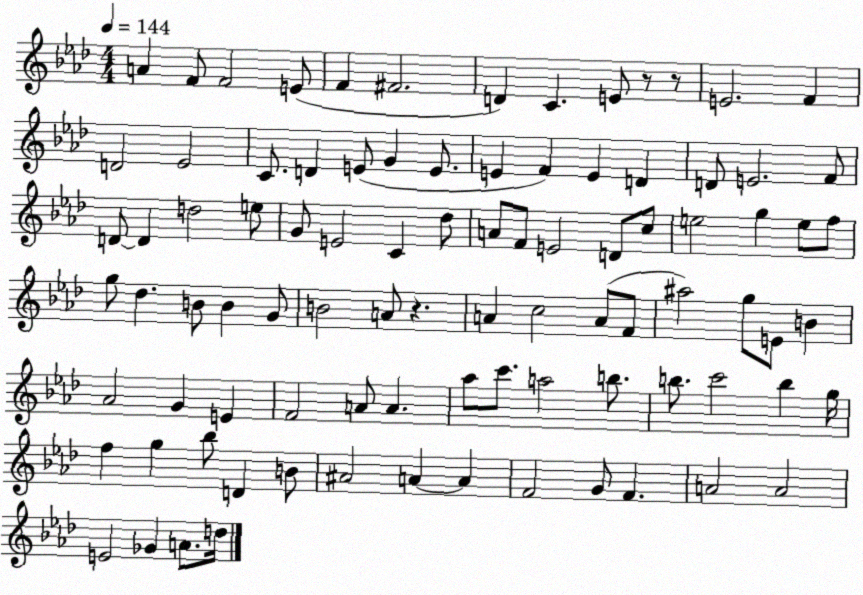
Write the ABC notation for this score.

X:1
T:
M:4/4
L:1/8
Q:1/4=144
K:Ab
=A2 F F4 (=E | F2 ^F6 | =D2) C3 =E z z | =E6 F2 |
=D4 E4 | C3/2 =D2 (=E G2 =E3/2 | =E2 F2) =E2 =D2 | =D =E6 F |
=D- =D2 =d4 =e | G =E4 C2 d | =A F =E4 =D c | =e4 g2 =e f |
g d3 =B =B2 G | =B4 =A z3 | =A2 c4 (=A F | ^a4) g =E =B2 |
A4 G2 =E2 | F4 =A =A3 | a c'3/2 =a4 =b3/2 | =b3/2 c'4 =b2 g/2 |
f2 g2 b =D2 =B | ^A4 =A2- =A2 | F4 G F3 | =A4 =A4 |
=E4 _G2 =A3/2 =d/2 |]